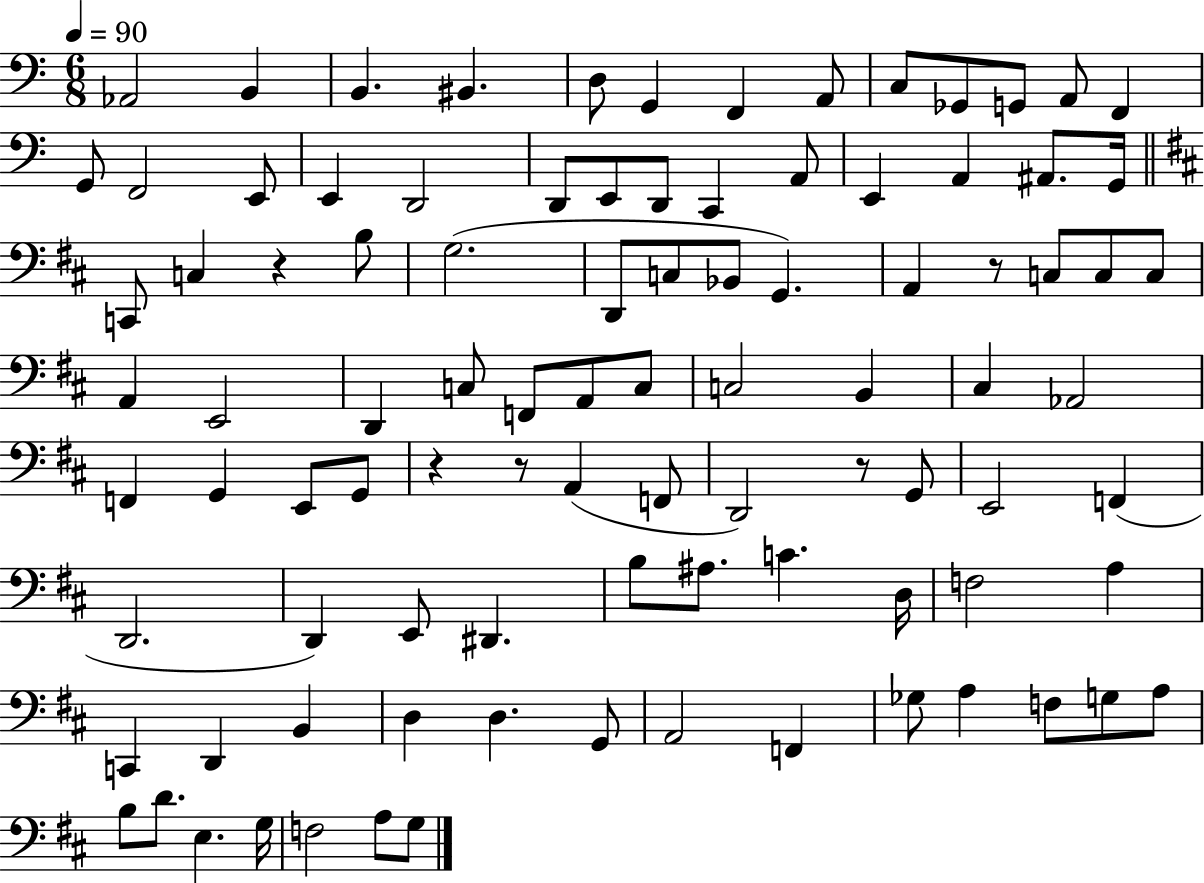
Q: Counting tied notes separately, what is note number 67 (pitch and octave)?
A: C4